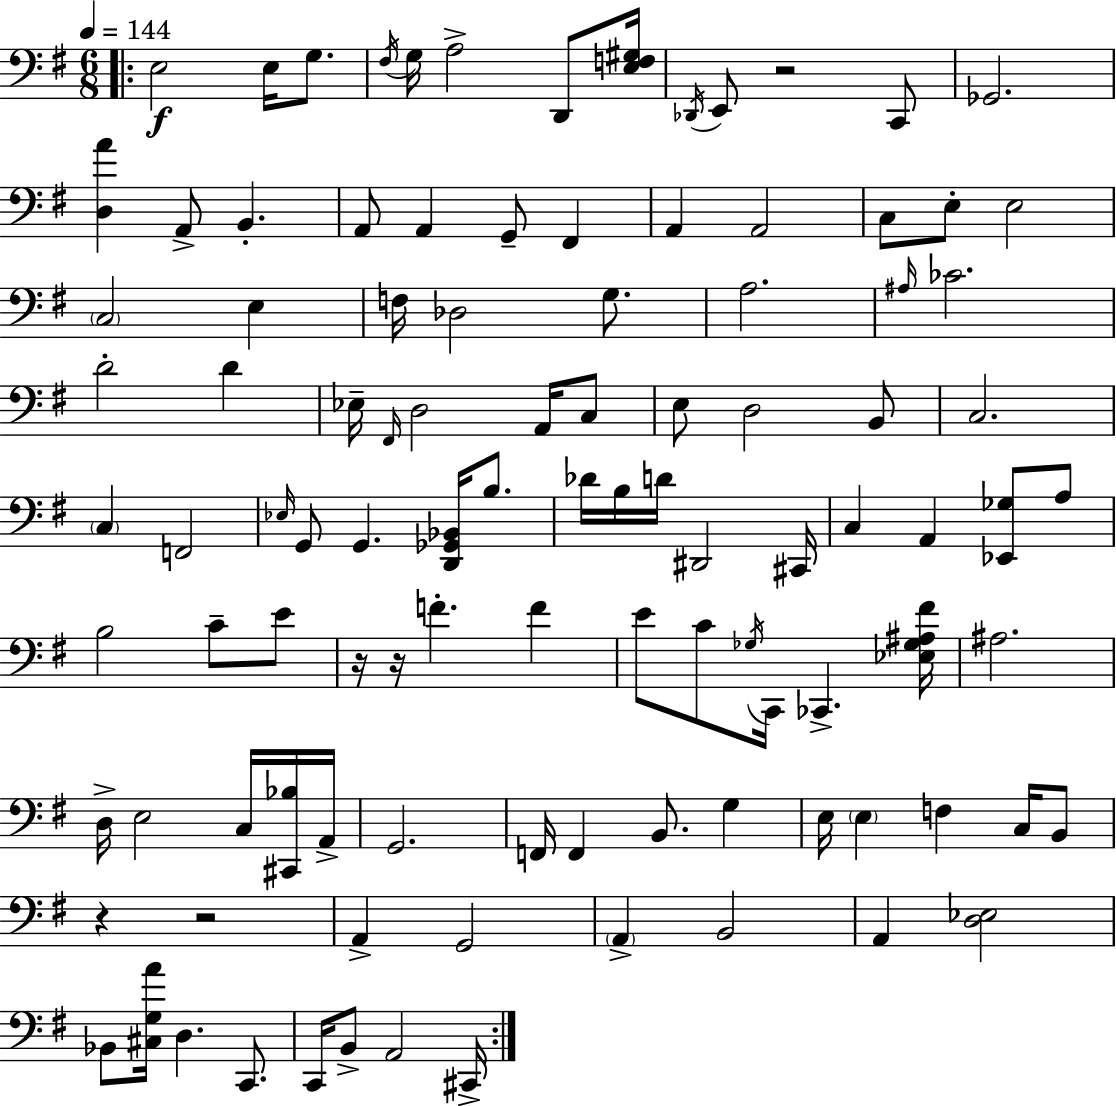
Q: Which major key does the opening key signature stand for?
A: G major